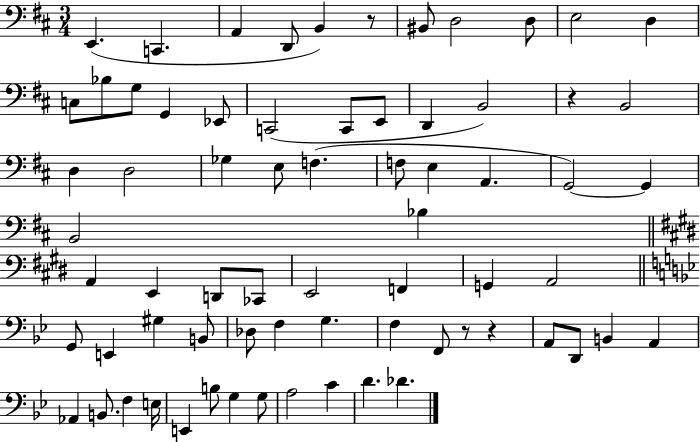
E2/q. C2/q. A2/q D2/e B2/q R/e B#2/e D3/h D3/e E3/h D3/q C3/e Bb3/e G3/e G2/q Eb2/e C2/h C2/e E2/e D2/q B2/h R/q B2/h D3/q D3/h Gb3/q E3/e F3/q. F3/e E3/q A2/q. G2/h G2/q B2/h Bb3/q A2/q E2/q D2/e Cb2/e E2/h F2/q G2/q A2/h G2/e E2/q G#3/q B2/e Db3/e F3/q G3/q. F3/q F2/e R/e R/q A2/e D2/e B2/q A2/q Ab2/q B2/e. F3/q E3/s E2/q B3/e G3/q G3/e A3/h C4/q D4/q. Db4/q.